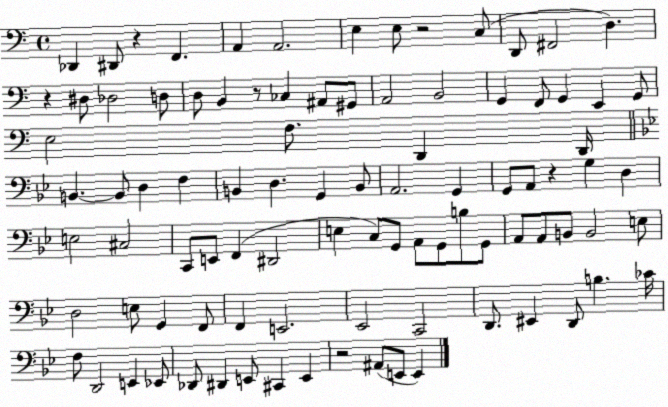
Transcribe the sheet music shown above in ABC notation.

X:1
T:
M:C
L:1/8
K:C clef=bass
_D,,2 ^D,, z2 F,,3 | A,,2 A,,6 | E,2 E, z4 (C, | D,, ^F,,4 D,3) |
z2 ^D, _D,4 =D, | D, B,,2 z _C,2 ^A,, ^G,, | A,,4 B,,4 | G,,2 F,, G,,2 E,,2 G,, |
E,4 F,3/2 D,,2 D,,/2 ||
K:Gm clef=bass
=B,,3- =B,, D,2 F,2 | =B,,2 D,3 G,,2 =B,, | A,,6 G,,2 | G,, A,, z2 G,2 D,2 |
=E,4 ^C,4 | C,, =E,, (F,,2 ^D,,4 | =E,2 C,) G,, A,, G,, =B, G,, | A,, A,, =B,, =B,,4 =E, |
D,4 =E, G,,2 F,, | F,,2 =E,,6 | E,,4 C,,4 | D,,3/2 ^E,,2 D,, =B,3 _C/2 |
F, D,,4 =E,,2 _E,, | _D,, ^D,,2 =E,, ^C,,2 =E,,2 | z4 (^A,, =E,, =E,,2) |]